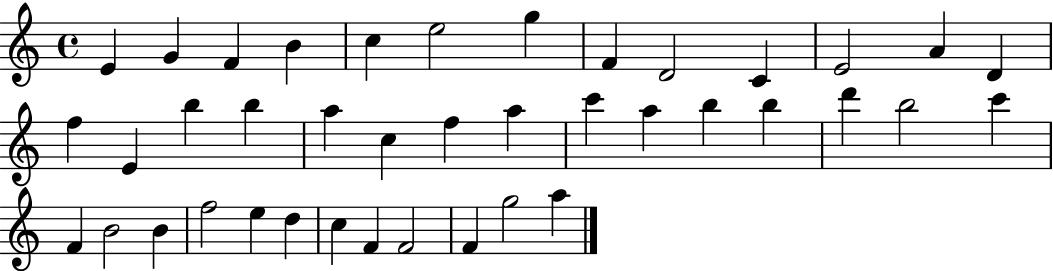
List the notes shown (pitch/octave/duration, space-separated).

E4/q G4/q F4/q B4/q C5/q E5/h G5/q F4/q D4/h C4/q E4/h A4/q D4/q F5/q E4/q B5/q B5/q A5/q C5/q F5/q A5/q C6/q A5/q B5/q B5/q D6/q B5/h C6/q F4/q B4/h B4/q F5/h E5/q D5/q C5/q F4/q F4/h F4/q G5/h A5/q